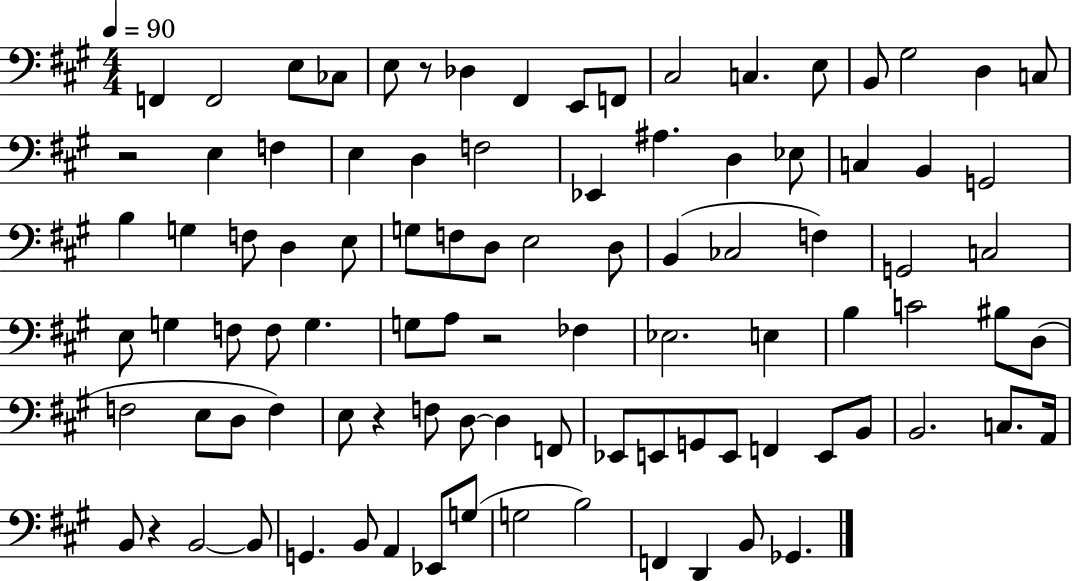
X:1
T:
M:4/4
L:1/8
Q:1/4=90
K:A clef=bass
=F,,2 =F,,4 E, _C, | E, z _D,2 F,,2 E,, =F,, | C,4 =C,3 E, | B,, G,4 D,2 =C, |
z4 E,2 =F,2 | E,2 D,2 =F,4 | _E,,2 ^A,3 D,2 _E, | =C,2 B,,2 =G,,4 |
B,2 =G,2 =F, D,2 E, | =G, =F, D, E,4 D, | (B,,2 _C,4 =F,2) | =G,,4 =C,4 |
E, =G,2 =F, =F, =G,3 | =G, A, z4 _F,2 | _E,6 =E,2 | B,2 =C4 ^B, (D, |
=F,4 E, D, =F,2) | E, z2 =F, D,- D,2 =F,, | _E,, =E,, =G,, =E,, =F,,2 =E,, B,, | B,,6 =C,3/2 A,,/2 |
B,, z2 B,,4- B,, | =G,,3 B,, A,,2 _E,, (=G, | =G,4 B,4) | =F,,2 D,,2 B,, _G,,3 |]